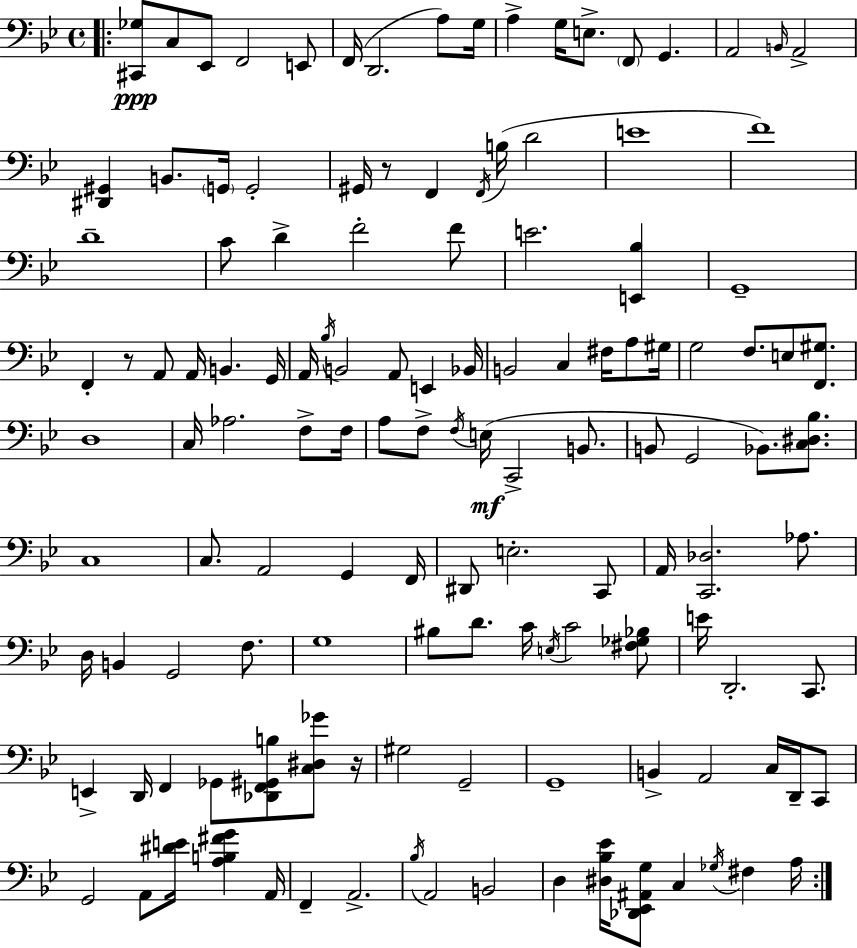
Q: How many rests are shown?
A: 3